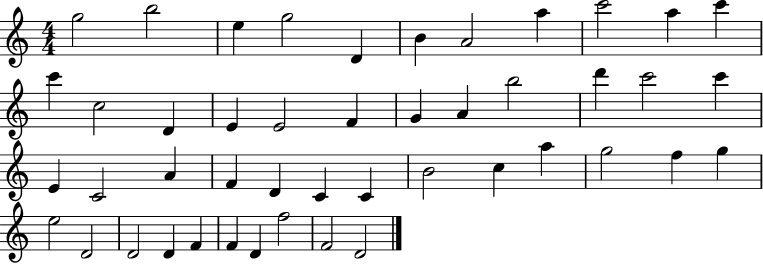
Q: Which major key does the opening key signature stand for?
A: C major